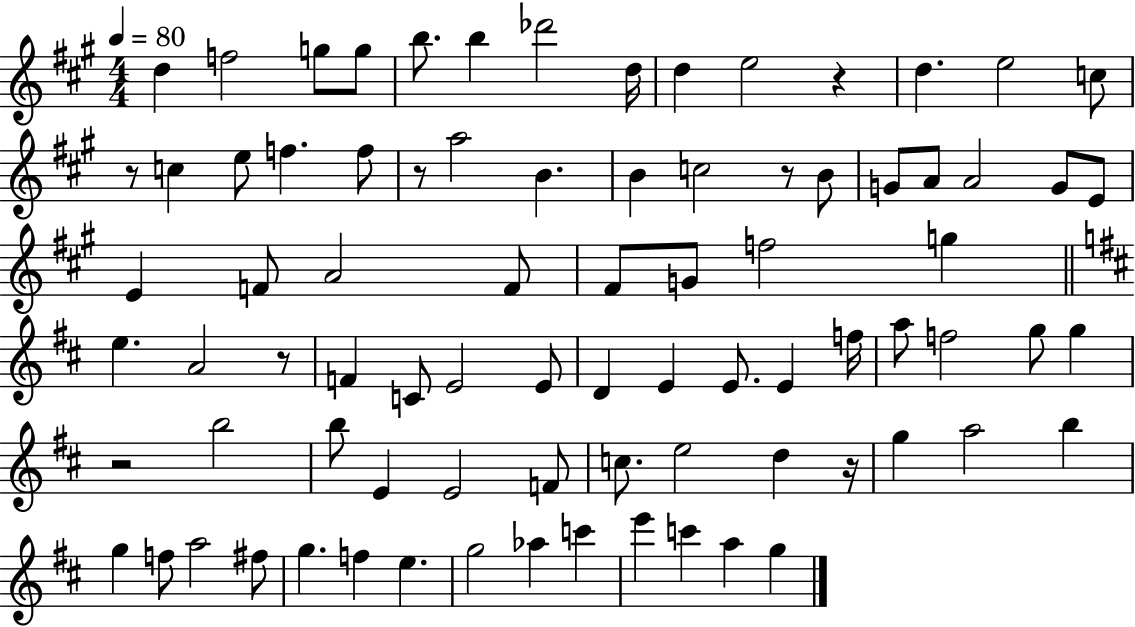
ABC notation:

X:1
T:
M:4/4
L:1/8
Q:1/4=80
K:A
d2 =f4 =g =g | b3/2 b2 _d'4 =d/2 | d2 e4 z2 | d3 e4 =c |
z =c2 e =f3 =f | z a4 B3 | B2 =c4 z B | =G A A4 =G E |
E2 =F A4 =F | F =G =f4 =g2 ||
K:D
e3 A4 z | =F2 =C E4 E | D2 E2 E3/2 E2 =f/2 | a =f4 g g2 |
z4 b4 | b E2 E4 =F | =c3/2 e4 d2 z/2 | g2 a4 b2 |
g2 =f a4 ^f | g3 =f2 e3 | g4 _a2 =c'2 | e'2 =c'2 a2 g2 |]